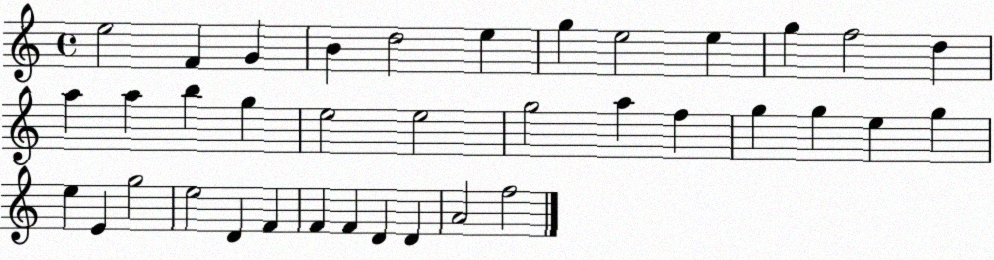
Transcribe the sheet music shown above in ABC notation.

X:1
T:
M:C
L:1/8
K:C
e4 F2 G2 | B2 d4 e2 | g2 e4 e2 | g2 f4 d2 |
a2 a2 b2 g2 | e4 e4 | g4 a2 f2 | g2 g2 e2 g2 |
e2 E2 g4 | e4 D2 F2 | F2 F2 D2 D2 | A4 f4 |]